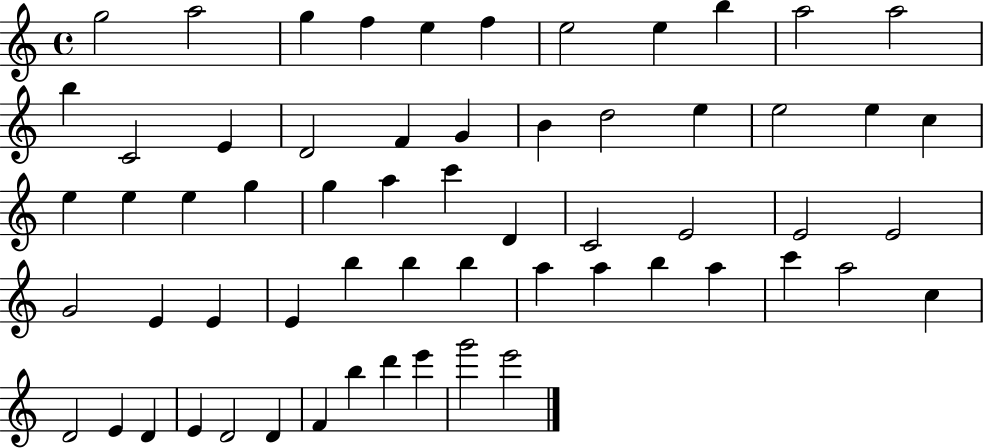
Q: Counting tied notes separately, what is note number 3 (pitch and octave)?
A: G5